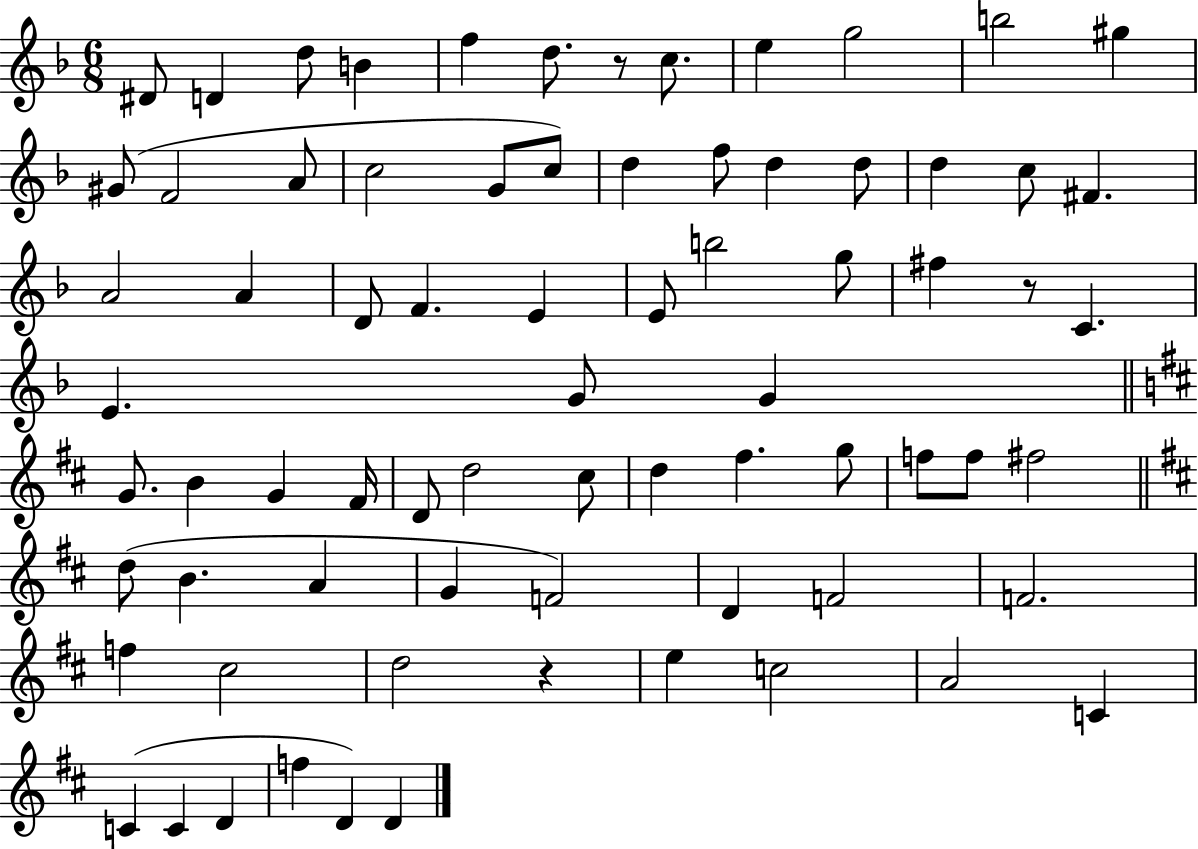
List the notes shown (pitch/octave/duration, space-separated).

D#4/e D4/q D5/e B4/q F5/q D5/e. R/e C5/e. E5/q G5/h B5/h G#5/q G#4/e F4/h A4/e C5/h G4/e C5/e D5/q F5/e D5/q D5/e D5/q C5/e F#4/q. A4/h A4/q D4/e F4/q. E4/q E4/e B5/h G5/e F#5/q R/e C4/q. E4/q. G4/e G4/q G4/e. B4/q G4/q F#4/s D4/e D5/h C#5/e D5/q F#5/q. G5/e F5/e F5/e F#5/h D5/e B4/q. A4/q G4/q F4/h D4/q F4/h F4/h. F5/q C#5/h D5/h R/q E5/q C5/h A4/h C4/q C4/q C4/q D4/q F5/q D4/q D4/q